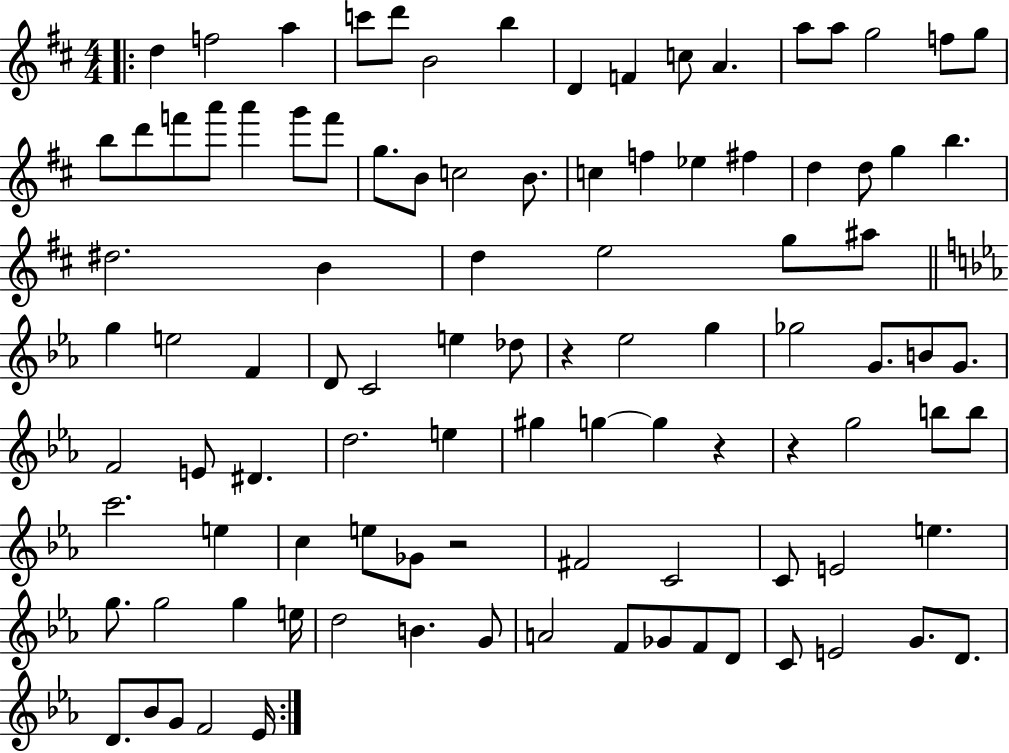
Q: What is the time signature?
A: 4/4